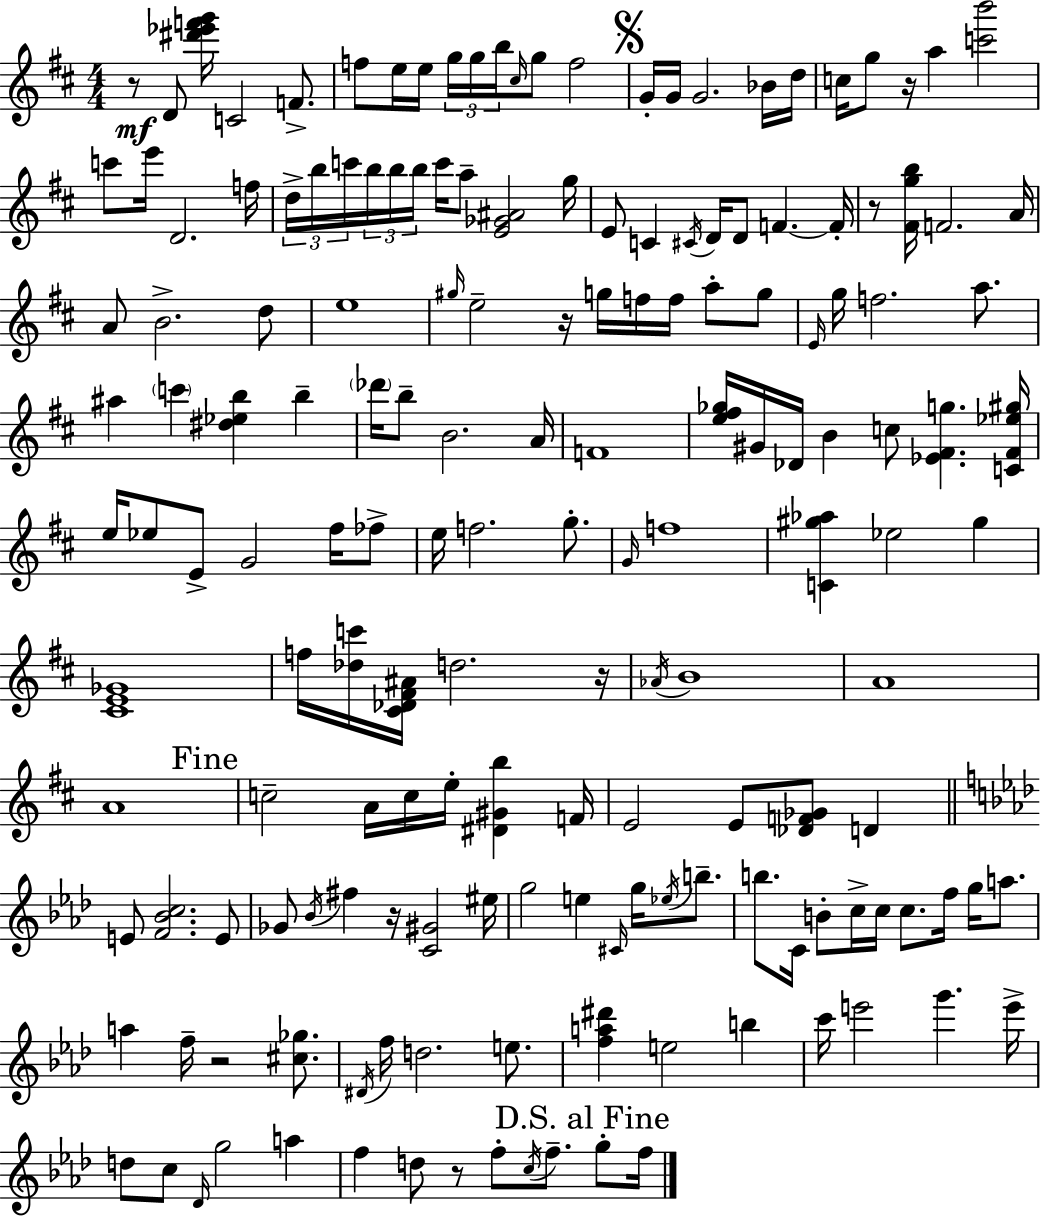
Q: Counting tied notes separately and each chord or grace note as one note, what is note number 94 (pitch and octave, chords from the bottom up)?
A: [Db5,C6]